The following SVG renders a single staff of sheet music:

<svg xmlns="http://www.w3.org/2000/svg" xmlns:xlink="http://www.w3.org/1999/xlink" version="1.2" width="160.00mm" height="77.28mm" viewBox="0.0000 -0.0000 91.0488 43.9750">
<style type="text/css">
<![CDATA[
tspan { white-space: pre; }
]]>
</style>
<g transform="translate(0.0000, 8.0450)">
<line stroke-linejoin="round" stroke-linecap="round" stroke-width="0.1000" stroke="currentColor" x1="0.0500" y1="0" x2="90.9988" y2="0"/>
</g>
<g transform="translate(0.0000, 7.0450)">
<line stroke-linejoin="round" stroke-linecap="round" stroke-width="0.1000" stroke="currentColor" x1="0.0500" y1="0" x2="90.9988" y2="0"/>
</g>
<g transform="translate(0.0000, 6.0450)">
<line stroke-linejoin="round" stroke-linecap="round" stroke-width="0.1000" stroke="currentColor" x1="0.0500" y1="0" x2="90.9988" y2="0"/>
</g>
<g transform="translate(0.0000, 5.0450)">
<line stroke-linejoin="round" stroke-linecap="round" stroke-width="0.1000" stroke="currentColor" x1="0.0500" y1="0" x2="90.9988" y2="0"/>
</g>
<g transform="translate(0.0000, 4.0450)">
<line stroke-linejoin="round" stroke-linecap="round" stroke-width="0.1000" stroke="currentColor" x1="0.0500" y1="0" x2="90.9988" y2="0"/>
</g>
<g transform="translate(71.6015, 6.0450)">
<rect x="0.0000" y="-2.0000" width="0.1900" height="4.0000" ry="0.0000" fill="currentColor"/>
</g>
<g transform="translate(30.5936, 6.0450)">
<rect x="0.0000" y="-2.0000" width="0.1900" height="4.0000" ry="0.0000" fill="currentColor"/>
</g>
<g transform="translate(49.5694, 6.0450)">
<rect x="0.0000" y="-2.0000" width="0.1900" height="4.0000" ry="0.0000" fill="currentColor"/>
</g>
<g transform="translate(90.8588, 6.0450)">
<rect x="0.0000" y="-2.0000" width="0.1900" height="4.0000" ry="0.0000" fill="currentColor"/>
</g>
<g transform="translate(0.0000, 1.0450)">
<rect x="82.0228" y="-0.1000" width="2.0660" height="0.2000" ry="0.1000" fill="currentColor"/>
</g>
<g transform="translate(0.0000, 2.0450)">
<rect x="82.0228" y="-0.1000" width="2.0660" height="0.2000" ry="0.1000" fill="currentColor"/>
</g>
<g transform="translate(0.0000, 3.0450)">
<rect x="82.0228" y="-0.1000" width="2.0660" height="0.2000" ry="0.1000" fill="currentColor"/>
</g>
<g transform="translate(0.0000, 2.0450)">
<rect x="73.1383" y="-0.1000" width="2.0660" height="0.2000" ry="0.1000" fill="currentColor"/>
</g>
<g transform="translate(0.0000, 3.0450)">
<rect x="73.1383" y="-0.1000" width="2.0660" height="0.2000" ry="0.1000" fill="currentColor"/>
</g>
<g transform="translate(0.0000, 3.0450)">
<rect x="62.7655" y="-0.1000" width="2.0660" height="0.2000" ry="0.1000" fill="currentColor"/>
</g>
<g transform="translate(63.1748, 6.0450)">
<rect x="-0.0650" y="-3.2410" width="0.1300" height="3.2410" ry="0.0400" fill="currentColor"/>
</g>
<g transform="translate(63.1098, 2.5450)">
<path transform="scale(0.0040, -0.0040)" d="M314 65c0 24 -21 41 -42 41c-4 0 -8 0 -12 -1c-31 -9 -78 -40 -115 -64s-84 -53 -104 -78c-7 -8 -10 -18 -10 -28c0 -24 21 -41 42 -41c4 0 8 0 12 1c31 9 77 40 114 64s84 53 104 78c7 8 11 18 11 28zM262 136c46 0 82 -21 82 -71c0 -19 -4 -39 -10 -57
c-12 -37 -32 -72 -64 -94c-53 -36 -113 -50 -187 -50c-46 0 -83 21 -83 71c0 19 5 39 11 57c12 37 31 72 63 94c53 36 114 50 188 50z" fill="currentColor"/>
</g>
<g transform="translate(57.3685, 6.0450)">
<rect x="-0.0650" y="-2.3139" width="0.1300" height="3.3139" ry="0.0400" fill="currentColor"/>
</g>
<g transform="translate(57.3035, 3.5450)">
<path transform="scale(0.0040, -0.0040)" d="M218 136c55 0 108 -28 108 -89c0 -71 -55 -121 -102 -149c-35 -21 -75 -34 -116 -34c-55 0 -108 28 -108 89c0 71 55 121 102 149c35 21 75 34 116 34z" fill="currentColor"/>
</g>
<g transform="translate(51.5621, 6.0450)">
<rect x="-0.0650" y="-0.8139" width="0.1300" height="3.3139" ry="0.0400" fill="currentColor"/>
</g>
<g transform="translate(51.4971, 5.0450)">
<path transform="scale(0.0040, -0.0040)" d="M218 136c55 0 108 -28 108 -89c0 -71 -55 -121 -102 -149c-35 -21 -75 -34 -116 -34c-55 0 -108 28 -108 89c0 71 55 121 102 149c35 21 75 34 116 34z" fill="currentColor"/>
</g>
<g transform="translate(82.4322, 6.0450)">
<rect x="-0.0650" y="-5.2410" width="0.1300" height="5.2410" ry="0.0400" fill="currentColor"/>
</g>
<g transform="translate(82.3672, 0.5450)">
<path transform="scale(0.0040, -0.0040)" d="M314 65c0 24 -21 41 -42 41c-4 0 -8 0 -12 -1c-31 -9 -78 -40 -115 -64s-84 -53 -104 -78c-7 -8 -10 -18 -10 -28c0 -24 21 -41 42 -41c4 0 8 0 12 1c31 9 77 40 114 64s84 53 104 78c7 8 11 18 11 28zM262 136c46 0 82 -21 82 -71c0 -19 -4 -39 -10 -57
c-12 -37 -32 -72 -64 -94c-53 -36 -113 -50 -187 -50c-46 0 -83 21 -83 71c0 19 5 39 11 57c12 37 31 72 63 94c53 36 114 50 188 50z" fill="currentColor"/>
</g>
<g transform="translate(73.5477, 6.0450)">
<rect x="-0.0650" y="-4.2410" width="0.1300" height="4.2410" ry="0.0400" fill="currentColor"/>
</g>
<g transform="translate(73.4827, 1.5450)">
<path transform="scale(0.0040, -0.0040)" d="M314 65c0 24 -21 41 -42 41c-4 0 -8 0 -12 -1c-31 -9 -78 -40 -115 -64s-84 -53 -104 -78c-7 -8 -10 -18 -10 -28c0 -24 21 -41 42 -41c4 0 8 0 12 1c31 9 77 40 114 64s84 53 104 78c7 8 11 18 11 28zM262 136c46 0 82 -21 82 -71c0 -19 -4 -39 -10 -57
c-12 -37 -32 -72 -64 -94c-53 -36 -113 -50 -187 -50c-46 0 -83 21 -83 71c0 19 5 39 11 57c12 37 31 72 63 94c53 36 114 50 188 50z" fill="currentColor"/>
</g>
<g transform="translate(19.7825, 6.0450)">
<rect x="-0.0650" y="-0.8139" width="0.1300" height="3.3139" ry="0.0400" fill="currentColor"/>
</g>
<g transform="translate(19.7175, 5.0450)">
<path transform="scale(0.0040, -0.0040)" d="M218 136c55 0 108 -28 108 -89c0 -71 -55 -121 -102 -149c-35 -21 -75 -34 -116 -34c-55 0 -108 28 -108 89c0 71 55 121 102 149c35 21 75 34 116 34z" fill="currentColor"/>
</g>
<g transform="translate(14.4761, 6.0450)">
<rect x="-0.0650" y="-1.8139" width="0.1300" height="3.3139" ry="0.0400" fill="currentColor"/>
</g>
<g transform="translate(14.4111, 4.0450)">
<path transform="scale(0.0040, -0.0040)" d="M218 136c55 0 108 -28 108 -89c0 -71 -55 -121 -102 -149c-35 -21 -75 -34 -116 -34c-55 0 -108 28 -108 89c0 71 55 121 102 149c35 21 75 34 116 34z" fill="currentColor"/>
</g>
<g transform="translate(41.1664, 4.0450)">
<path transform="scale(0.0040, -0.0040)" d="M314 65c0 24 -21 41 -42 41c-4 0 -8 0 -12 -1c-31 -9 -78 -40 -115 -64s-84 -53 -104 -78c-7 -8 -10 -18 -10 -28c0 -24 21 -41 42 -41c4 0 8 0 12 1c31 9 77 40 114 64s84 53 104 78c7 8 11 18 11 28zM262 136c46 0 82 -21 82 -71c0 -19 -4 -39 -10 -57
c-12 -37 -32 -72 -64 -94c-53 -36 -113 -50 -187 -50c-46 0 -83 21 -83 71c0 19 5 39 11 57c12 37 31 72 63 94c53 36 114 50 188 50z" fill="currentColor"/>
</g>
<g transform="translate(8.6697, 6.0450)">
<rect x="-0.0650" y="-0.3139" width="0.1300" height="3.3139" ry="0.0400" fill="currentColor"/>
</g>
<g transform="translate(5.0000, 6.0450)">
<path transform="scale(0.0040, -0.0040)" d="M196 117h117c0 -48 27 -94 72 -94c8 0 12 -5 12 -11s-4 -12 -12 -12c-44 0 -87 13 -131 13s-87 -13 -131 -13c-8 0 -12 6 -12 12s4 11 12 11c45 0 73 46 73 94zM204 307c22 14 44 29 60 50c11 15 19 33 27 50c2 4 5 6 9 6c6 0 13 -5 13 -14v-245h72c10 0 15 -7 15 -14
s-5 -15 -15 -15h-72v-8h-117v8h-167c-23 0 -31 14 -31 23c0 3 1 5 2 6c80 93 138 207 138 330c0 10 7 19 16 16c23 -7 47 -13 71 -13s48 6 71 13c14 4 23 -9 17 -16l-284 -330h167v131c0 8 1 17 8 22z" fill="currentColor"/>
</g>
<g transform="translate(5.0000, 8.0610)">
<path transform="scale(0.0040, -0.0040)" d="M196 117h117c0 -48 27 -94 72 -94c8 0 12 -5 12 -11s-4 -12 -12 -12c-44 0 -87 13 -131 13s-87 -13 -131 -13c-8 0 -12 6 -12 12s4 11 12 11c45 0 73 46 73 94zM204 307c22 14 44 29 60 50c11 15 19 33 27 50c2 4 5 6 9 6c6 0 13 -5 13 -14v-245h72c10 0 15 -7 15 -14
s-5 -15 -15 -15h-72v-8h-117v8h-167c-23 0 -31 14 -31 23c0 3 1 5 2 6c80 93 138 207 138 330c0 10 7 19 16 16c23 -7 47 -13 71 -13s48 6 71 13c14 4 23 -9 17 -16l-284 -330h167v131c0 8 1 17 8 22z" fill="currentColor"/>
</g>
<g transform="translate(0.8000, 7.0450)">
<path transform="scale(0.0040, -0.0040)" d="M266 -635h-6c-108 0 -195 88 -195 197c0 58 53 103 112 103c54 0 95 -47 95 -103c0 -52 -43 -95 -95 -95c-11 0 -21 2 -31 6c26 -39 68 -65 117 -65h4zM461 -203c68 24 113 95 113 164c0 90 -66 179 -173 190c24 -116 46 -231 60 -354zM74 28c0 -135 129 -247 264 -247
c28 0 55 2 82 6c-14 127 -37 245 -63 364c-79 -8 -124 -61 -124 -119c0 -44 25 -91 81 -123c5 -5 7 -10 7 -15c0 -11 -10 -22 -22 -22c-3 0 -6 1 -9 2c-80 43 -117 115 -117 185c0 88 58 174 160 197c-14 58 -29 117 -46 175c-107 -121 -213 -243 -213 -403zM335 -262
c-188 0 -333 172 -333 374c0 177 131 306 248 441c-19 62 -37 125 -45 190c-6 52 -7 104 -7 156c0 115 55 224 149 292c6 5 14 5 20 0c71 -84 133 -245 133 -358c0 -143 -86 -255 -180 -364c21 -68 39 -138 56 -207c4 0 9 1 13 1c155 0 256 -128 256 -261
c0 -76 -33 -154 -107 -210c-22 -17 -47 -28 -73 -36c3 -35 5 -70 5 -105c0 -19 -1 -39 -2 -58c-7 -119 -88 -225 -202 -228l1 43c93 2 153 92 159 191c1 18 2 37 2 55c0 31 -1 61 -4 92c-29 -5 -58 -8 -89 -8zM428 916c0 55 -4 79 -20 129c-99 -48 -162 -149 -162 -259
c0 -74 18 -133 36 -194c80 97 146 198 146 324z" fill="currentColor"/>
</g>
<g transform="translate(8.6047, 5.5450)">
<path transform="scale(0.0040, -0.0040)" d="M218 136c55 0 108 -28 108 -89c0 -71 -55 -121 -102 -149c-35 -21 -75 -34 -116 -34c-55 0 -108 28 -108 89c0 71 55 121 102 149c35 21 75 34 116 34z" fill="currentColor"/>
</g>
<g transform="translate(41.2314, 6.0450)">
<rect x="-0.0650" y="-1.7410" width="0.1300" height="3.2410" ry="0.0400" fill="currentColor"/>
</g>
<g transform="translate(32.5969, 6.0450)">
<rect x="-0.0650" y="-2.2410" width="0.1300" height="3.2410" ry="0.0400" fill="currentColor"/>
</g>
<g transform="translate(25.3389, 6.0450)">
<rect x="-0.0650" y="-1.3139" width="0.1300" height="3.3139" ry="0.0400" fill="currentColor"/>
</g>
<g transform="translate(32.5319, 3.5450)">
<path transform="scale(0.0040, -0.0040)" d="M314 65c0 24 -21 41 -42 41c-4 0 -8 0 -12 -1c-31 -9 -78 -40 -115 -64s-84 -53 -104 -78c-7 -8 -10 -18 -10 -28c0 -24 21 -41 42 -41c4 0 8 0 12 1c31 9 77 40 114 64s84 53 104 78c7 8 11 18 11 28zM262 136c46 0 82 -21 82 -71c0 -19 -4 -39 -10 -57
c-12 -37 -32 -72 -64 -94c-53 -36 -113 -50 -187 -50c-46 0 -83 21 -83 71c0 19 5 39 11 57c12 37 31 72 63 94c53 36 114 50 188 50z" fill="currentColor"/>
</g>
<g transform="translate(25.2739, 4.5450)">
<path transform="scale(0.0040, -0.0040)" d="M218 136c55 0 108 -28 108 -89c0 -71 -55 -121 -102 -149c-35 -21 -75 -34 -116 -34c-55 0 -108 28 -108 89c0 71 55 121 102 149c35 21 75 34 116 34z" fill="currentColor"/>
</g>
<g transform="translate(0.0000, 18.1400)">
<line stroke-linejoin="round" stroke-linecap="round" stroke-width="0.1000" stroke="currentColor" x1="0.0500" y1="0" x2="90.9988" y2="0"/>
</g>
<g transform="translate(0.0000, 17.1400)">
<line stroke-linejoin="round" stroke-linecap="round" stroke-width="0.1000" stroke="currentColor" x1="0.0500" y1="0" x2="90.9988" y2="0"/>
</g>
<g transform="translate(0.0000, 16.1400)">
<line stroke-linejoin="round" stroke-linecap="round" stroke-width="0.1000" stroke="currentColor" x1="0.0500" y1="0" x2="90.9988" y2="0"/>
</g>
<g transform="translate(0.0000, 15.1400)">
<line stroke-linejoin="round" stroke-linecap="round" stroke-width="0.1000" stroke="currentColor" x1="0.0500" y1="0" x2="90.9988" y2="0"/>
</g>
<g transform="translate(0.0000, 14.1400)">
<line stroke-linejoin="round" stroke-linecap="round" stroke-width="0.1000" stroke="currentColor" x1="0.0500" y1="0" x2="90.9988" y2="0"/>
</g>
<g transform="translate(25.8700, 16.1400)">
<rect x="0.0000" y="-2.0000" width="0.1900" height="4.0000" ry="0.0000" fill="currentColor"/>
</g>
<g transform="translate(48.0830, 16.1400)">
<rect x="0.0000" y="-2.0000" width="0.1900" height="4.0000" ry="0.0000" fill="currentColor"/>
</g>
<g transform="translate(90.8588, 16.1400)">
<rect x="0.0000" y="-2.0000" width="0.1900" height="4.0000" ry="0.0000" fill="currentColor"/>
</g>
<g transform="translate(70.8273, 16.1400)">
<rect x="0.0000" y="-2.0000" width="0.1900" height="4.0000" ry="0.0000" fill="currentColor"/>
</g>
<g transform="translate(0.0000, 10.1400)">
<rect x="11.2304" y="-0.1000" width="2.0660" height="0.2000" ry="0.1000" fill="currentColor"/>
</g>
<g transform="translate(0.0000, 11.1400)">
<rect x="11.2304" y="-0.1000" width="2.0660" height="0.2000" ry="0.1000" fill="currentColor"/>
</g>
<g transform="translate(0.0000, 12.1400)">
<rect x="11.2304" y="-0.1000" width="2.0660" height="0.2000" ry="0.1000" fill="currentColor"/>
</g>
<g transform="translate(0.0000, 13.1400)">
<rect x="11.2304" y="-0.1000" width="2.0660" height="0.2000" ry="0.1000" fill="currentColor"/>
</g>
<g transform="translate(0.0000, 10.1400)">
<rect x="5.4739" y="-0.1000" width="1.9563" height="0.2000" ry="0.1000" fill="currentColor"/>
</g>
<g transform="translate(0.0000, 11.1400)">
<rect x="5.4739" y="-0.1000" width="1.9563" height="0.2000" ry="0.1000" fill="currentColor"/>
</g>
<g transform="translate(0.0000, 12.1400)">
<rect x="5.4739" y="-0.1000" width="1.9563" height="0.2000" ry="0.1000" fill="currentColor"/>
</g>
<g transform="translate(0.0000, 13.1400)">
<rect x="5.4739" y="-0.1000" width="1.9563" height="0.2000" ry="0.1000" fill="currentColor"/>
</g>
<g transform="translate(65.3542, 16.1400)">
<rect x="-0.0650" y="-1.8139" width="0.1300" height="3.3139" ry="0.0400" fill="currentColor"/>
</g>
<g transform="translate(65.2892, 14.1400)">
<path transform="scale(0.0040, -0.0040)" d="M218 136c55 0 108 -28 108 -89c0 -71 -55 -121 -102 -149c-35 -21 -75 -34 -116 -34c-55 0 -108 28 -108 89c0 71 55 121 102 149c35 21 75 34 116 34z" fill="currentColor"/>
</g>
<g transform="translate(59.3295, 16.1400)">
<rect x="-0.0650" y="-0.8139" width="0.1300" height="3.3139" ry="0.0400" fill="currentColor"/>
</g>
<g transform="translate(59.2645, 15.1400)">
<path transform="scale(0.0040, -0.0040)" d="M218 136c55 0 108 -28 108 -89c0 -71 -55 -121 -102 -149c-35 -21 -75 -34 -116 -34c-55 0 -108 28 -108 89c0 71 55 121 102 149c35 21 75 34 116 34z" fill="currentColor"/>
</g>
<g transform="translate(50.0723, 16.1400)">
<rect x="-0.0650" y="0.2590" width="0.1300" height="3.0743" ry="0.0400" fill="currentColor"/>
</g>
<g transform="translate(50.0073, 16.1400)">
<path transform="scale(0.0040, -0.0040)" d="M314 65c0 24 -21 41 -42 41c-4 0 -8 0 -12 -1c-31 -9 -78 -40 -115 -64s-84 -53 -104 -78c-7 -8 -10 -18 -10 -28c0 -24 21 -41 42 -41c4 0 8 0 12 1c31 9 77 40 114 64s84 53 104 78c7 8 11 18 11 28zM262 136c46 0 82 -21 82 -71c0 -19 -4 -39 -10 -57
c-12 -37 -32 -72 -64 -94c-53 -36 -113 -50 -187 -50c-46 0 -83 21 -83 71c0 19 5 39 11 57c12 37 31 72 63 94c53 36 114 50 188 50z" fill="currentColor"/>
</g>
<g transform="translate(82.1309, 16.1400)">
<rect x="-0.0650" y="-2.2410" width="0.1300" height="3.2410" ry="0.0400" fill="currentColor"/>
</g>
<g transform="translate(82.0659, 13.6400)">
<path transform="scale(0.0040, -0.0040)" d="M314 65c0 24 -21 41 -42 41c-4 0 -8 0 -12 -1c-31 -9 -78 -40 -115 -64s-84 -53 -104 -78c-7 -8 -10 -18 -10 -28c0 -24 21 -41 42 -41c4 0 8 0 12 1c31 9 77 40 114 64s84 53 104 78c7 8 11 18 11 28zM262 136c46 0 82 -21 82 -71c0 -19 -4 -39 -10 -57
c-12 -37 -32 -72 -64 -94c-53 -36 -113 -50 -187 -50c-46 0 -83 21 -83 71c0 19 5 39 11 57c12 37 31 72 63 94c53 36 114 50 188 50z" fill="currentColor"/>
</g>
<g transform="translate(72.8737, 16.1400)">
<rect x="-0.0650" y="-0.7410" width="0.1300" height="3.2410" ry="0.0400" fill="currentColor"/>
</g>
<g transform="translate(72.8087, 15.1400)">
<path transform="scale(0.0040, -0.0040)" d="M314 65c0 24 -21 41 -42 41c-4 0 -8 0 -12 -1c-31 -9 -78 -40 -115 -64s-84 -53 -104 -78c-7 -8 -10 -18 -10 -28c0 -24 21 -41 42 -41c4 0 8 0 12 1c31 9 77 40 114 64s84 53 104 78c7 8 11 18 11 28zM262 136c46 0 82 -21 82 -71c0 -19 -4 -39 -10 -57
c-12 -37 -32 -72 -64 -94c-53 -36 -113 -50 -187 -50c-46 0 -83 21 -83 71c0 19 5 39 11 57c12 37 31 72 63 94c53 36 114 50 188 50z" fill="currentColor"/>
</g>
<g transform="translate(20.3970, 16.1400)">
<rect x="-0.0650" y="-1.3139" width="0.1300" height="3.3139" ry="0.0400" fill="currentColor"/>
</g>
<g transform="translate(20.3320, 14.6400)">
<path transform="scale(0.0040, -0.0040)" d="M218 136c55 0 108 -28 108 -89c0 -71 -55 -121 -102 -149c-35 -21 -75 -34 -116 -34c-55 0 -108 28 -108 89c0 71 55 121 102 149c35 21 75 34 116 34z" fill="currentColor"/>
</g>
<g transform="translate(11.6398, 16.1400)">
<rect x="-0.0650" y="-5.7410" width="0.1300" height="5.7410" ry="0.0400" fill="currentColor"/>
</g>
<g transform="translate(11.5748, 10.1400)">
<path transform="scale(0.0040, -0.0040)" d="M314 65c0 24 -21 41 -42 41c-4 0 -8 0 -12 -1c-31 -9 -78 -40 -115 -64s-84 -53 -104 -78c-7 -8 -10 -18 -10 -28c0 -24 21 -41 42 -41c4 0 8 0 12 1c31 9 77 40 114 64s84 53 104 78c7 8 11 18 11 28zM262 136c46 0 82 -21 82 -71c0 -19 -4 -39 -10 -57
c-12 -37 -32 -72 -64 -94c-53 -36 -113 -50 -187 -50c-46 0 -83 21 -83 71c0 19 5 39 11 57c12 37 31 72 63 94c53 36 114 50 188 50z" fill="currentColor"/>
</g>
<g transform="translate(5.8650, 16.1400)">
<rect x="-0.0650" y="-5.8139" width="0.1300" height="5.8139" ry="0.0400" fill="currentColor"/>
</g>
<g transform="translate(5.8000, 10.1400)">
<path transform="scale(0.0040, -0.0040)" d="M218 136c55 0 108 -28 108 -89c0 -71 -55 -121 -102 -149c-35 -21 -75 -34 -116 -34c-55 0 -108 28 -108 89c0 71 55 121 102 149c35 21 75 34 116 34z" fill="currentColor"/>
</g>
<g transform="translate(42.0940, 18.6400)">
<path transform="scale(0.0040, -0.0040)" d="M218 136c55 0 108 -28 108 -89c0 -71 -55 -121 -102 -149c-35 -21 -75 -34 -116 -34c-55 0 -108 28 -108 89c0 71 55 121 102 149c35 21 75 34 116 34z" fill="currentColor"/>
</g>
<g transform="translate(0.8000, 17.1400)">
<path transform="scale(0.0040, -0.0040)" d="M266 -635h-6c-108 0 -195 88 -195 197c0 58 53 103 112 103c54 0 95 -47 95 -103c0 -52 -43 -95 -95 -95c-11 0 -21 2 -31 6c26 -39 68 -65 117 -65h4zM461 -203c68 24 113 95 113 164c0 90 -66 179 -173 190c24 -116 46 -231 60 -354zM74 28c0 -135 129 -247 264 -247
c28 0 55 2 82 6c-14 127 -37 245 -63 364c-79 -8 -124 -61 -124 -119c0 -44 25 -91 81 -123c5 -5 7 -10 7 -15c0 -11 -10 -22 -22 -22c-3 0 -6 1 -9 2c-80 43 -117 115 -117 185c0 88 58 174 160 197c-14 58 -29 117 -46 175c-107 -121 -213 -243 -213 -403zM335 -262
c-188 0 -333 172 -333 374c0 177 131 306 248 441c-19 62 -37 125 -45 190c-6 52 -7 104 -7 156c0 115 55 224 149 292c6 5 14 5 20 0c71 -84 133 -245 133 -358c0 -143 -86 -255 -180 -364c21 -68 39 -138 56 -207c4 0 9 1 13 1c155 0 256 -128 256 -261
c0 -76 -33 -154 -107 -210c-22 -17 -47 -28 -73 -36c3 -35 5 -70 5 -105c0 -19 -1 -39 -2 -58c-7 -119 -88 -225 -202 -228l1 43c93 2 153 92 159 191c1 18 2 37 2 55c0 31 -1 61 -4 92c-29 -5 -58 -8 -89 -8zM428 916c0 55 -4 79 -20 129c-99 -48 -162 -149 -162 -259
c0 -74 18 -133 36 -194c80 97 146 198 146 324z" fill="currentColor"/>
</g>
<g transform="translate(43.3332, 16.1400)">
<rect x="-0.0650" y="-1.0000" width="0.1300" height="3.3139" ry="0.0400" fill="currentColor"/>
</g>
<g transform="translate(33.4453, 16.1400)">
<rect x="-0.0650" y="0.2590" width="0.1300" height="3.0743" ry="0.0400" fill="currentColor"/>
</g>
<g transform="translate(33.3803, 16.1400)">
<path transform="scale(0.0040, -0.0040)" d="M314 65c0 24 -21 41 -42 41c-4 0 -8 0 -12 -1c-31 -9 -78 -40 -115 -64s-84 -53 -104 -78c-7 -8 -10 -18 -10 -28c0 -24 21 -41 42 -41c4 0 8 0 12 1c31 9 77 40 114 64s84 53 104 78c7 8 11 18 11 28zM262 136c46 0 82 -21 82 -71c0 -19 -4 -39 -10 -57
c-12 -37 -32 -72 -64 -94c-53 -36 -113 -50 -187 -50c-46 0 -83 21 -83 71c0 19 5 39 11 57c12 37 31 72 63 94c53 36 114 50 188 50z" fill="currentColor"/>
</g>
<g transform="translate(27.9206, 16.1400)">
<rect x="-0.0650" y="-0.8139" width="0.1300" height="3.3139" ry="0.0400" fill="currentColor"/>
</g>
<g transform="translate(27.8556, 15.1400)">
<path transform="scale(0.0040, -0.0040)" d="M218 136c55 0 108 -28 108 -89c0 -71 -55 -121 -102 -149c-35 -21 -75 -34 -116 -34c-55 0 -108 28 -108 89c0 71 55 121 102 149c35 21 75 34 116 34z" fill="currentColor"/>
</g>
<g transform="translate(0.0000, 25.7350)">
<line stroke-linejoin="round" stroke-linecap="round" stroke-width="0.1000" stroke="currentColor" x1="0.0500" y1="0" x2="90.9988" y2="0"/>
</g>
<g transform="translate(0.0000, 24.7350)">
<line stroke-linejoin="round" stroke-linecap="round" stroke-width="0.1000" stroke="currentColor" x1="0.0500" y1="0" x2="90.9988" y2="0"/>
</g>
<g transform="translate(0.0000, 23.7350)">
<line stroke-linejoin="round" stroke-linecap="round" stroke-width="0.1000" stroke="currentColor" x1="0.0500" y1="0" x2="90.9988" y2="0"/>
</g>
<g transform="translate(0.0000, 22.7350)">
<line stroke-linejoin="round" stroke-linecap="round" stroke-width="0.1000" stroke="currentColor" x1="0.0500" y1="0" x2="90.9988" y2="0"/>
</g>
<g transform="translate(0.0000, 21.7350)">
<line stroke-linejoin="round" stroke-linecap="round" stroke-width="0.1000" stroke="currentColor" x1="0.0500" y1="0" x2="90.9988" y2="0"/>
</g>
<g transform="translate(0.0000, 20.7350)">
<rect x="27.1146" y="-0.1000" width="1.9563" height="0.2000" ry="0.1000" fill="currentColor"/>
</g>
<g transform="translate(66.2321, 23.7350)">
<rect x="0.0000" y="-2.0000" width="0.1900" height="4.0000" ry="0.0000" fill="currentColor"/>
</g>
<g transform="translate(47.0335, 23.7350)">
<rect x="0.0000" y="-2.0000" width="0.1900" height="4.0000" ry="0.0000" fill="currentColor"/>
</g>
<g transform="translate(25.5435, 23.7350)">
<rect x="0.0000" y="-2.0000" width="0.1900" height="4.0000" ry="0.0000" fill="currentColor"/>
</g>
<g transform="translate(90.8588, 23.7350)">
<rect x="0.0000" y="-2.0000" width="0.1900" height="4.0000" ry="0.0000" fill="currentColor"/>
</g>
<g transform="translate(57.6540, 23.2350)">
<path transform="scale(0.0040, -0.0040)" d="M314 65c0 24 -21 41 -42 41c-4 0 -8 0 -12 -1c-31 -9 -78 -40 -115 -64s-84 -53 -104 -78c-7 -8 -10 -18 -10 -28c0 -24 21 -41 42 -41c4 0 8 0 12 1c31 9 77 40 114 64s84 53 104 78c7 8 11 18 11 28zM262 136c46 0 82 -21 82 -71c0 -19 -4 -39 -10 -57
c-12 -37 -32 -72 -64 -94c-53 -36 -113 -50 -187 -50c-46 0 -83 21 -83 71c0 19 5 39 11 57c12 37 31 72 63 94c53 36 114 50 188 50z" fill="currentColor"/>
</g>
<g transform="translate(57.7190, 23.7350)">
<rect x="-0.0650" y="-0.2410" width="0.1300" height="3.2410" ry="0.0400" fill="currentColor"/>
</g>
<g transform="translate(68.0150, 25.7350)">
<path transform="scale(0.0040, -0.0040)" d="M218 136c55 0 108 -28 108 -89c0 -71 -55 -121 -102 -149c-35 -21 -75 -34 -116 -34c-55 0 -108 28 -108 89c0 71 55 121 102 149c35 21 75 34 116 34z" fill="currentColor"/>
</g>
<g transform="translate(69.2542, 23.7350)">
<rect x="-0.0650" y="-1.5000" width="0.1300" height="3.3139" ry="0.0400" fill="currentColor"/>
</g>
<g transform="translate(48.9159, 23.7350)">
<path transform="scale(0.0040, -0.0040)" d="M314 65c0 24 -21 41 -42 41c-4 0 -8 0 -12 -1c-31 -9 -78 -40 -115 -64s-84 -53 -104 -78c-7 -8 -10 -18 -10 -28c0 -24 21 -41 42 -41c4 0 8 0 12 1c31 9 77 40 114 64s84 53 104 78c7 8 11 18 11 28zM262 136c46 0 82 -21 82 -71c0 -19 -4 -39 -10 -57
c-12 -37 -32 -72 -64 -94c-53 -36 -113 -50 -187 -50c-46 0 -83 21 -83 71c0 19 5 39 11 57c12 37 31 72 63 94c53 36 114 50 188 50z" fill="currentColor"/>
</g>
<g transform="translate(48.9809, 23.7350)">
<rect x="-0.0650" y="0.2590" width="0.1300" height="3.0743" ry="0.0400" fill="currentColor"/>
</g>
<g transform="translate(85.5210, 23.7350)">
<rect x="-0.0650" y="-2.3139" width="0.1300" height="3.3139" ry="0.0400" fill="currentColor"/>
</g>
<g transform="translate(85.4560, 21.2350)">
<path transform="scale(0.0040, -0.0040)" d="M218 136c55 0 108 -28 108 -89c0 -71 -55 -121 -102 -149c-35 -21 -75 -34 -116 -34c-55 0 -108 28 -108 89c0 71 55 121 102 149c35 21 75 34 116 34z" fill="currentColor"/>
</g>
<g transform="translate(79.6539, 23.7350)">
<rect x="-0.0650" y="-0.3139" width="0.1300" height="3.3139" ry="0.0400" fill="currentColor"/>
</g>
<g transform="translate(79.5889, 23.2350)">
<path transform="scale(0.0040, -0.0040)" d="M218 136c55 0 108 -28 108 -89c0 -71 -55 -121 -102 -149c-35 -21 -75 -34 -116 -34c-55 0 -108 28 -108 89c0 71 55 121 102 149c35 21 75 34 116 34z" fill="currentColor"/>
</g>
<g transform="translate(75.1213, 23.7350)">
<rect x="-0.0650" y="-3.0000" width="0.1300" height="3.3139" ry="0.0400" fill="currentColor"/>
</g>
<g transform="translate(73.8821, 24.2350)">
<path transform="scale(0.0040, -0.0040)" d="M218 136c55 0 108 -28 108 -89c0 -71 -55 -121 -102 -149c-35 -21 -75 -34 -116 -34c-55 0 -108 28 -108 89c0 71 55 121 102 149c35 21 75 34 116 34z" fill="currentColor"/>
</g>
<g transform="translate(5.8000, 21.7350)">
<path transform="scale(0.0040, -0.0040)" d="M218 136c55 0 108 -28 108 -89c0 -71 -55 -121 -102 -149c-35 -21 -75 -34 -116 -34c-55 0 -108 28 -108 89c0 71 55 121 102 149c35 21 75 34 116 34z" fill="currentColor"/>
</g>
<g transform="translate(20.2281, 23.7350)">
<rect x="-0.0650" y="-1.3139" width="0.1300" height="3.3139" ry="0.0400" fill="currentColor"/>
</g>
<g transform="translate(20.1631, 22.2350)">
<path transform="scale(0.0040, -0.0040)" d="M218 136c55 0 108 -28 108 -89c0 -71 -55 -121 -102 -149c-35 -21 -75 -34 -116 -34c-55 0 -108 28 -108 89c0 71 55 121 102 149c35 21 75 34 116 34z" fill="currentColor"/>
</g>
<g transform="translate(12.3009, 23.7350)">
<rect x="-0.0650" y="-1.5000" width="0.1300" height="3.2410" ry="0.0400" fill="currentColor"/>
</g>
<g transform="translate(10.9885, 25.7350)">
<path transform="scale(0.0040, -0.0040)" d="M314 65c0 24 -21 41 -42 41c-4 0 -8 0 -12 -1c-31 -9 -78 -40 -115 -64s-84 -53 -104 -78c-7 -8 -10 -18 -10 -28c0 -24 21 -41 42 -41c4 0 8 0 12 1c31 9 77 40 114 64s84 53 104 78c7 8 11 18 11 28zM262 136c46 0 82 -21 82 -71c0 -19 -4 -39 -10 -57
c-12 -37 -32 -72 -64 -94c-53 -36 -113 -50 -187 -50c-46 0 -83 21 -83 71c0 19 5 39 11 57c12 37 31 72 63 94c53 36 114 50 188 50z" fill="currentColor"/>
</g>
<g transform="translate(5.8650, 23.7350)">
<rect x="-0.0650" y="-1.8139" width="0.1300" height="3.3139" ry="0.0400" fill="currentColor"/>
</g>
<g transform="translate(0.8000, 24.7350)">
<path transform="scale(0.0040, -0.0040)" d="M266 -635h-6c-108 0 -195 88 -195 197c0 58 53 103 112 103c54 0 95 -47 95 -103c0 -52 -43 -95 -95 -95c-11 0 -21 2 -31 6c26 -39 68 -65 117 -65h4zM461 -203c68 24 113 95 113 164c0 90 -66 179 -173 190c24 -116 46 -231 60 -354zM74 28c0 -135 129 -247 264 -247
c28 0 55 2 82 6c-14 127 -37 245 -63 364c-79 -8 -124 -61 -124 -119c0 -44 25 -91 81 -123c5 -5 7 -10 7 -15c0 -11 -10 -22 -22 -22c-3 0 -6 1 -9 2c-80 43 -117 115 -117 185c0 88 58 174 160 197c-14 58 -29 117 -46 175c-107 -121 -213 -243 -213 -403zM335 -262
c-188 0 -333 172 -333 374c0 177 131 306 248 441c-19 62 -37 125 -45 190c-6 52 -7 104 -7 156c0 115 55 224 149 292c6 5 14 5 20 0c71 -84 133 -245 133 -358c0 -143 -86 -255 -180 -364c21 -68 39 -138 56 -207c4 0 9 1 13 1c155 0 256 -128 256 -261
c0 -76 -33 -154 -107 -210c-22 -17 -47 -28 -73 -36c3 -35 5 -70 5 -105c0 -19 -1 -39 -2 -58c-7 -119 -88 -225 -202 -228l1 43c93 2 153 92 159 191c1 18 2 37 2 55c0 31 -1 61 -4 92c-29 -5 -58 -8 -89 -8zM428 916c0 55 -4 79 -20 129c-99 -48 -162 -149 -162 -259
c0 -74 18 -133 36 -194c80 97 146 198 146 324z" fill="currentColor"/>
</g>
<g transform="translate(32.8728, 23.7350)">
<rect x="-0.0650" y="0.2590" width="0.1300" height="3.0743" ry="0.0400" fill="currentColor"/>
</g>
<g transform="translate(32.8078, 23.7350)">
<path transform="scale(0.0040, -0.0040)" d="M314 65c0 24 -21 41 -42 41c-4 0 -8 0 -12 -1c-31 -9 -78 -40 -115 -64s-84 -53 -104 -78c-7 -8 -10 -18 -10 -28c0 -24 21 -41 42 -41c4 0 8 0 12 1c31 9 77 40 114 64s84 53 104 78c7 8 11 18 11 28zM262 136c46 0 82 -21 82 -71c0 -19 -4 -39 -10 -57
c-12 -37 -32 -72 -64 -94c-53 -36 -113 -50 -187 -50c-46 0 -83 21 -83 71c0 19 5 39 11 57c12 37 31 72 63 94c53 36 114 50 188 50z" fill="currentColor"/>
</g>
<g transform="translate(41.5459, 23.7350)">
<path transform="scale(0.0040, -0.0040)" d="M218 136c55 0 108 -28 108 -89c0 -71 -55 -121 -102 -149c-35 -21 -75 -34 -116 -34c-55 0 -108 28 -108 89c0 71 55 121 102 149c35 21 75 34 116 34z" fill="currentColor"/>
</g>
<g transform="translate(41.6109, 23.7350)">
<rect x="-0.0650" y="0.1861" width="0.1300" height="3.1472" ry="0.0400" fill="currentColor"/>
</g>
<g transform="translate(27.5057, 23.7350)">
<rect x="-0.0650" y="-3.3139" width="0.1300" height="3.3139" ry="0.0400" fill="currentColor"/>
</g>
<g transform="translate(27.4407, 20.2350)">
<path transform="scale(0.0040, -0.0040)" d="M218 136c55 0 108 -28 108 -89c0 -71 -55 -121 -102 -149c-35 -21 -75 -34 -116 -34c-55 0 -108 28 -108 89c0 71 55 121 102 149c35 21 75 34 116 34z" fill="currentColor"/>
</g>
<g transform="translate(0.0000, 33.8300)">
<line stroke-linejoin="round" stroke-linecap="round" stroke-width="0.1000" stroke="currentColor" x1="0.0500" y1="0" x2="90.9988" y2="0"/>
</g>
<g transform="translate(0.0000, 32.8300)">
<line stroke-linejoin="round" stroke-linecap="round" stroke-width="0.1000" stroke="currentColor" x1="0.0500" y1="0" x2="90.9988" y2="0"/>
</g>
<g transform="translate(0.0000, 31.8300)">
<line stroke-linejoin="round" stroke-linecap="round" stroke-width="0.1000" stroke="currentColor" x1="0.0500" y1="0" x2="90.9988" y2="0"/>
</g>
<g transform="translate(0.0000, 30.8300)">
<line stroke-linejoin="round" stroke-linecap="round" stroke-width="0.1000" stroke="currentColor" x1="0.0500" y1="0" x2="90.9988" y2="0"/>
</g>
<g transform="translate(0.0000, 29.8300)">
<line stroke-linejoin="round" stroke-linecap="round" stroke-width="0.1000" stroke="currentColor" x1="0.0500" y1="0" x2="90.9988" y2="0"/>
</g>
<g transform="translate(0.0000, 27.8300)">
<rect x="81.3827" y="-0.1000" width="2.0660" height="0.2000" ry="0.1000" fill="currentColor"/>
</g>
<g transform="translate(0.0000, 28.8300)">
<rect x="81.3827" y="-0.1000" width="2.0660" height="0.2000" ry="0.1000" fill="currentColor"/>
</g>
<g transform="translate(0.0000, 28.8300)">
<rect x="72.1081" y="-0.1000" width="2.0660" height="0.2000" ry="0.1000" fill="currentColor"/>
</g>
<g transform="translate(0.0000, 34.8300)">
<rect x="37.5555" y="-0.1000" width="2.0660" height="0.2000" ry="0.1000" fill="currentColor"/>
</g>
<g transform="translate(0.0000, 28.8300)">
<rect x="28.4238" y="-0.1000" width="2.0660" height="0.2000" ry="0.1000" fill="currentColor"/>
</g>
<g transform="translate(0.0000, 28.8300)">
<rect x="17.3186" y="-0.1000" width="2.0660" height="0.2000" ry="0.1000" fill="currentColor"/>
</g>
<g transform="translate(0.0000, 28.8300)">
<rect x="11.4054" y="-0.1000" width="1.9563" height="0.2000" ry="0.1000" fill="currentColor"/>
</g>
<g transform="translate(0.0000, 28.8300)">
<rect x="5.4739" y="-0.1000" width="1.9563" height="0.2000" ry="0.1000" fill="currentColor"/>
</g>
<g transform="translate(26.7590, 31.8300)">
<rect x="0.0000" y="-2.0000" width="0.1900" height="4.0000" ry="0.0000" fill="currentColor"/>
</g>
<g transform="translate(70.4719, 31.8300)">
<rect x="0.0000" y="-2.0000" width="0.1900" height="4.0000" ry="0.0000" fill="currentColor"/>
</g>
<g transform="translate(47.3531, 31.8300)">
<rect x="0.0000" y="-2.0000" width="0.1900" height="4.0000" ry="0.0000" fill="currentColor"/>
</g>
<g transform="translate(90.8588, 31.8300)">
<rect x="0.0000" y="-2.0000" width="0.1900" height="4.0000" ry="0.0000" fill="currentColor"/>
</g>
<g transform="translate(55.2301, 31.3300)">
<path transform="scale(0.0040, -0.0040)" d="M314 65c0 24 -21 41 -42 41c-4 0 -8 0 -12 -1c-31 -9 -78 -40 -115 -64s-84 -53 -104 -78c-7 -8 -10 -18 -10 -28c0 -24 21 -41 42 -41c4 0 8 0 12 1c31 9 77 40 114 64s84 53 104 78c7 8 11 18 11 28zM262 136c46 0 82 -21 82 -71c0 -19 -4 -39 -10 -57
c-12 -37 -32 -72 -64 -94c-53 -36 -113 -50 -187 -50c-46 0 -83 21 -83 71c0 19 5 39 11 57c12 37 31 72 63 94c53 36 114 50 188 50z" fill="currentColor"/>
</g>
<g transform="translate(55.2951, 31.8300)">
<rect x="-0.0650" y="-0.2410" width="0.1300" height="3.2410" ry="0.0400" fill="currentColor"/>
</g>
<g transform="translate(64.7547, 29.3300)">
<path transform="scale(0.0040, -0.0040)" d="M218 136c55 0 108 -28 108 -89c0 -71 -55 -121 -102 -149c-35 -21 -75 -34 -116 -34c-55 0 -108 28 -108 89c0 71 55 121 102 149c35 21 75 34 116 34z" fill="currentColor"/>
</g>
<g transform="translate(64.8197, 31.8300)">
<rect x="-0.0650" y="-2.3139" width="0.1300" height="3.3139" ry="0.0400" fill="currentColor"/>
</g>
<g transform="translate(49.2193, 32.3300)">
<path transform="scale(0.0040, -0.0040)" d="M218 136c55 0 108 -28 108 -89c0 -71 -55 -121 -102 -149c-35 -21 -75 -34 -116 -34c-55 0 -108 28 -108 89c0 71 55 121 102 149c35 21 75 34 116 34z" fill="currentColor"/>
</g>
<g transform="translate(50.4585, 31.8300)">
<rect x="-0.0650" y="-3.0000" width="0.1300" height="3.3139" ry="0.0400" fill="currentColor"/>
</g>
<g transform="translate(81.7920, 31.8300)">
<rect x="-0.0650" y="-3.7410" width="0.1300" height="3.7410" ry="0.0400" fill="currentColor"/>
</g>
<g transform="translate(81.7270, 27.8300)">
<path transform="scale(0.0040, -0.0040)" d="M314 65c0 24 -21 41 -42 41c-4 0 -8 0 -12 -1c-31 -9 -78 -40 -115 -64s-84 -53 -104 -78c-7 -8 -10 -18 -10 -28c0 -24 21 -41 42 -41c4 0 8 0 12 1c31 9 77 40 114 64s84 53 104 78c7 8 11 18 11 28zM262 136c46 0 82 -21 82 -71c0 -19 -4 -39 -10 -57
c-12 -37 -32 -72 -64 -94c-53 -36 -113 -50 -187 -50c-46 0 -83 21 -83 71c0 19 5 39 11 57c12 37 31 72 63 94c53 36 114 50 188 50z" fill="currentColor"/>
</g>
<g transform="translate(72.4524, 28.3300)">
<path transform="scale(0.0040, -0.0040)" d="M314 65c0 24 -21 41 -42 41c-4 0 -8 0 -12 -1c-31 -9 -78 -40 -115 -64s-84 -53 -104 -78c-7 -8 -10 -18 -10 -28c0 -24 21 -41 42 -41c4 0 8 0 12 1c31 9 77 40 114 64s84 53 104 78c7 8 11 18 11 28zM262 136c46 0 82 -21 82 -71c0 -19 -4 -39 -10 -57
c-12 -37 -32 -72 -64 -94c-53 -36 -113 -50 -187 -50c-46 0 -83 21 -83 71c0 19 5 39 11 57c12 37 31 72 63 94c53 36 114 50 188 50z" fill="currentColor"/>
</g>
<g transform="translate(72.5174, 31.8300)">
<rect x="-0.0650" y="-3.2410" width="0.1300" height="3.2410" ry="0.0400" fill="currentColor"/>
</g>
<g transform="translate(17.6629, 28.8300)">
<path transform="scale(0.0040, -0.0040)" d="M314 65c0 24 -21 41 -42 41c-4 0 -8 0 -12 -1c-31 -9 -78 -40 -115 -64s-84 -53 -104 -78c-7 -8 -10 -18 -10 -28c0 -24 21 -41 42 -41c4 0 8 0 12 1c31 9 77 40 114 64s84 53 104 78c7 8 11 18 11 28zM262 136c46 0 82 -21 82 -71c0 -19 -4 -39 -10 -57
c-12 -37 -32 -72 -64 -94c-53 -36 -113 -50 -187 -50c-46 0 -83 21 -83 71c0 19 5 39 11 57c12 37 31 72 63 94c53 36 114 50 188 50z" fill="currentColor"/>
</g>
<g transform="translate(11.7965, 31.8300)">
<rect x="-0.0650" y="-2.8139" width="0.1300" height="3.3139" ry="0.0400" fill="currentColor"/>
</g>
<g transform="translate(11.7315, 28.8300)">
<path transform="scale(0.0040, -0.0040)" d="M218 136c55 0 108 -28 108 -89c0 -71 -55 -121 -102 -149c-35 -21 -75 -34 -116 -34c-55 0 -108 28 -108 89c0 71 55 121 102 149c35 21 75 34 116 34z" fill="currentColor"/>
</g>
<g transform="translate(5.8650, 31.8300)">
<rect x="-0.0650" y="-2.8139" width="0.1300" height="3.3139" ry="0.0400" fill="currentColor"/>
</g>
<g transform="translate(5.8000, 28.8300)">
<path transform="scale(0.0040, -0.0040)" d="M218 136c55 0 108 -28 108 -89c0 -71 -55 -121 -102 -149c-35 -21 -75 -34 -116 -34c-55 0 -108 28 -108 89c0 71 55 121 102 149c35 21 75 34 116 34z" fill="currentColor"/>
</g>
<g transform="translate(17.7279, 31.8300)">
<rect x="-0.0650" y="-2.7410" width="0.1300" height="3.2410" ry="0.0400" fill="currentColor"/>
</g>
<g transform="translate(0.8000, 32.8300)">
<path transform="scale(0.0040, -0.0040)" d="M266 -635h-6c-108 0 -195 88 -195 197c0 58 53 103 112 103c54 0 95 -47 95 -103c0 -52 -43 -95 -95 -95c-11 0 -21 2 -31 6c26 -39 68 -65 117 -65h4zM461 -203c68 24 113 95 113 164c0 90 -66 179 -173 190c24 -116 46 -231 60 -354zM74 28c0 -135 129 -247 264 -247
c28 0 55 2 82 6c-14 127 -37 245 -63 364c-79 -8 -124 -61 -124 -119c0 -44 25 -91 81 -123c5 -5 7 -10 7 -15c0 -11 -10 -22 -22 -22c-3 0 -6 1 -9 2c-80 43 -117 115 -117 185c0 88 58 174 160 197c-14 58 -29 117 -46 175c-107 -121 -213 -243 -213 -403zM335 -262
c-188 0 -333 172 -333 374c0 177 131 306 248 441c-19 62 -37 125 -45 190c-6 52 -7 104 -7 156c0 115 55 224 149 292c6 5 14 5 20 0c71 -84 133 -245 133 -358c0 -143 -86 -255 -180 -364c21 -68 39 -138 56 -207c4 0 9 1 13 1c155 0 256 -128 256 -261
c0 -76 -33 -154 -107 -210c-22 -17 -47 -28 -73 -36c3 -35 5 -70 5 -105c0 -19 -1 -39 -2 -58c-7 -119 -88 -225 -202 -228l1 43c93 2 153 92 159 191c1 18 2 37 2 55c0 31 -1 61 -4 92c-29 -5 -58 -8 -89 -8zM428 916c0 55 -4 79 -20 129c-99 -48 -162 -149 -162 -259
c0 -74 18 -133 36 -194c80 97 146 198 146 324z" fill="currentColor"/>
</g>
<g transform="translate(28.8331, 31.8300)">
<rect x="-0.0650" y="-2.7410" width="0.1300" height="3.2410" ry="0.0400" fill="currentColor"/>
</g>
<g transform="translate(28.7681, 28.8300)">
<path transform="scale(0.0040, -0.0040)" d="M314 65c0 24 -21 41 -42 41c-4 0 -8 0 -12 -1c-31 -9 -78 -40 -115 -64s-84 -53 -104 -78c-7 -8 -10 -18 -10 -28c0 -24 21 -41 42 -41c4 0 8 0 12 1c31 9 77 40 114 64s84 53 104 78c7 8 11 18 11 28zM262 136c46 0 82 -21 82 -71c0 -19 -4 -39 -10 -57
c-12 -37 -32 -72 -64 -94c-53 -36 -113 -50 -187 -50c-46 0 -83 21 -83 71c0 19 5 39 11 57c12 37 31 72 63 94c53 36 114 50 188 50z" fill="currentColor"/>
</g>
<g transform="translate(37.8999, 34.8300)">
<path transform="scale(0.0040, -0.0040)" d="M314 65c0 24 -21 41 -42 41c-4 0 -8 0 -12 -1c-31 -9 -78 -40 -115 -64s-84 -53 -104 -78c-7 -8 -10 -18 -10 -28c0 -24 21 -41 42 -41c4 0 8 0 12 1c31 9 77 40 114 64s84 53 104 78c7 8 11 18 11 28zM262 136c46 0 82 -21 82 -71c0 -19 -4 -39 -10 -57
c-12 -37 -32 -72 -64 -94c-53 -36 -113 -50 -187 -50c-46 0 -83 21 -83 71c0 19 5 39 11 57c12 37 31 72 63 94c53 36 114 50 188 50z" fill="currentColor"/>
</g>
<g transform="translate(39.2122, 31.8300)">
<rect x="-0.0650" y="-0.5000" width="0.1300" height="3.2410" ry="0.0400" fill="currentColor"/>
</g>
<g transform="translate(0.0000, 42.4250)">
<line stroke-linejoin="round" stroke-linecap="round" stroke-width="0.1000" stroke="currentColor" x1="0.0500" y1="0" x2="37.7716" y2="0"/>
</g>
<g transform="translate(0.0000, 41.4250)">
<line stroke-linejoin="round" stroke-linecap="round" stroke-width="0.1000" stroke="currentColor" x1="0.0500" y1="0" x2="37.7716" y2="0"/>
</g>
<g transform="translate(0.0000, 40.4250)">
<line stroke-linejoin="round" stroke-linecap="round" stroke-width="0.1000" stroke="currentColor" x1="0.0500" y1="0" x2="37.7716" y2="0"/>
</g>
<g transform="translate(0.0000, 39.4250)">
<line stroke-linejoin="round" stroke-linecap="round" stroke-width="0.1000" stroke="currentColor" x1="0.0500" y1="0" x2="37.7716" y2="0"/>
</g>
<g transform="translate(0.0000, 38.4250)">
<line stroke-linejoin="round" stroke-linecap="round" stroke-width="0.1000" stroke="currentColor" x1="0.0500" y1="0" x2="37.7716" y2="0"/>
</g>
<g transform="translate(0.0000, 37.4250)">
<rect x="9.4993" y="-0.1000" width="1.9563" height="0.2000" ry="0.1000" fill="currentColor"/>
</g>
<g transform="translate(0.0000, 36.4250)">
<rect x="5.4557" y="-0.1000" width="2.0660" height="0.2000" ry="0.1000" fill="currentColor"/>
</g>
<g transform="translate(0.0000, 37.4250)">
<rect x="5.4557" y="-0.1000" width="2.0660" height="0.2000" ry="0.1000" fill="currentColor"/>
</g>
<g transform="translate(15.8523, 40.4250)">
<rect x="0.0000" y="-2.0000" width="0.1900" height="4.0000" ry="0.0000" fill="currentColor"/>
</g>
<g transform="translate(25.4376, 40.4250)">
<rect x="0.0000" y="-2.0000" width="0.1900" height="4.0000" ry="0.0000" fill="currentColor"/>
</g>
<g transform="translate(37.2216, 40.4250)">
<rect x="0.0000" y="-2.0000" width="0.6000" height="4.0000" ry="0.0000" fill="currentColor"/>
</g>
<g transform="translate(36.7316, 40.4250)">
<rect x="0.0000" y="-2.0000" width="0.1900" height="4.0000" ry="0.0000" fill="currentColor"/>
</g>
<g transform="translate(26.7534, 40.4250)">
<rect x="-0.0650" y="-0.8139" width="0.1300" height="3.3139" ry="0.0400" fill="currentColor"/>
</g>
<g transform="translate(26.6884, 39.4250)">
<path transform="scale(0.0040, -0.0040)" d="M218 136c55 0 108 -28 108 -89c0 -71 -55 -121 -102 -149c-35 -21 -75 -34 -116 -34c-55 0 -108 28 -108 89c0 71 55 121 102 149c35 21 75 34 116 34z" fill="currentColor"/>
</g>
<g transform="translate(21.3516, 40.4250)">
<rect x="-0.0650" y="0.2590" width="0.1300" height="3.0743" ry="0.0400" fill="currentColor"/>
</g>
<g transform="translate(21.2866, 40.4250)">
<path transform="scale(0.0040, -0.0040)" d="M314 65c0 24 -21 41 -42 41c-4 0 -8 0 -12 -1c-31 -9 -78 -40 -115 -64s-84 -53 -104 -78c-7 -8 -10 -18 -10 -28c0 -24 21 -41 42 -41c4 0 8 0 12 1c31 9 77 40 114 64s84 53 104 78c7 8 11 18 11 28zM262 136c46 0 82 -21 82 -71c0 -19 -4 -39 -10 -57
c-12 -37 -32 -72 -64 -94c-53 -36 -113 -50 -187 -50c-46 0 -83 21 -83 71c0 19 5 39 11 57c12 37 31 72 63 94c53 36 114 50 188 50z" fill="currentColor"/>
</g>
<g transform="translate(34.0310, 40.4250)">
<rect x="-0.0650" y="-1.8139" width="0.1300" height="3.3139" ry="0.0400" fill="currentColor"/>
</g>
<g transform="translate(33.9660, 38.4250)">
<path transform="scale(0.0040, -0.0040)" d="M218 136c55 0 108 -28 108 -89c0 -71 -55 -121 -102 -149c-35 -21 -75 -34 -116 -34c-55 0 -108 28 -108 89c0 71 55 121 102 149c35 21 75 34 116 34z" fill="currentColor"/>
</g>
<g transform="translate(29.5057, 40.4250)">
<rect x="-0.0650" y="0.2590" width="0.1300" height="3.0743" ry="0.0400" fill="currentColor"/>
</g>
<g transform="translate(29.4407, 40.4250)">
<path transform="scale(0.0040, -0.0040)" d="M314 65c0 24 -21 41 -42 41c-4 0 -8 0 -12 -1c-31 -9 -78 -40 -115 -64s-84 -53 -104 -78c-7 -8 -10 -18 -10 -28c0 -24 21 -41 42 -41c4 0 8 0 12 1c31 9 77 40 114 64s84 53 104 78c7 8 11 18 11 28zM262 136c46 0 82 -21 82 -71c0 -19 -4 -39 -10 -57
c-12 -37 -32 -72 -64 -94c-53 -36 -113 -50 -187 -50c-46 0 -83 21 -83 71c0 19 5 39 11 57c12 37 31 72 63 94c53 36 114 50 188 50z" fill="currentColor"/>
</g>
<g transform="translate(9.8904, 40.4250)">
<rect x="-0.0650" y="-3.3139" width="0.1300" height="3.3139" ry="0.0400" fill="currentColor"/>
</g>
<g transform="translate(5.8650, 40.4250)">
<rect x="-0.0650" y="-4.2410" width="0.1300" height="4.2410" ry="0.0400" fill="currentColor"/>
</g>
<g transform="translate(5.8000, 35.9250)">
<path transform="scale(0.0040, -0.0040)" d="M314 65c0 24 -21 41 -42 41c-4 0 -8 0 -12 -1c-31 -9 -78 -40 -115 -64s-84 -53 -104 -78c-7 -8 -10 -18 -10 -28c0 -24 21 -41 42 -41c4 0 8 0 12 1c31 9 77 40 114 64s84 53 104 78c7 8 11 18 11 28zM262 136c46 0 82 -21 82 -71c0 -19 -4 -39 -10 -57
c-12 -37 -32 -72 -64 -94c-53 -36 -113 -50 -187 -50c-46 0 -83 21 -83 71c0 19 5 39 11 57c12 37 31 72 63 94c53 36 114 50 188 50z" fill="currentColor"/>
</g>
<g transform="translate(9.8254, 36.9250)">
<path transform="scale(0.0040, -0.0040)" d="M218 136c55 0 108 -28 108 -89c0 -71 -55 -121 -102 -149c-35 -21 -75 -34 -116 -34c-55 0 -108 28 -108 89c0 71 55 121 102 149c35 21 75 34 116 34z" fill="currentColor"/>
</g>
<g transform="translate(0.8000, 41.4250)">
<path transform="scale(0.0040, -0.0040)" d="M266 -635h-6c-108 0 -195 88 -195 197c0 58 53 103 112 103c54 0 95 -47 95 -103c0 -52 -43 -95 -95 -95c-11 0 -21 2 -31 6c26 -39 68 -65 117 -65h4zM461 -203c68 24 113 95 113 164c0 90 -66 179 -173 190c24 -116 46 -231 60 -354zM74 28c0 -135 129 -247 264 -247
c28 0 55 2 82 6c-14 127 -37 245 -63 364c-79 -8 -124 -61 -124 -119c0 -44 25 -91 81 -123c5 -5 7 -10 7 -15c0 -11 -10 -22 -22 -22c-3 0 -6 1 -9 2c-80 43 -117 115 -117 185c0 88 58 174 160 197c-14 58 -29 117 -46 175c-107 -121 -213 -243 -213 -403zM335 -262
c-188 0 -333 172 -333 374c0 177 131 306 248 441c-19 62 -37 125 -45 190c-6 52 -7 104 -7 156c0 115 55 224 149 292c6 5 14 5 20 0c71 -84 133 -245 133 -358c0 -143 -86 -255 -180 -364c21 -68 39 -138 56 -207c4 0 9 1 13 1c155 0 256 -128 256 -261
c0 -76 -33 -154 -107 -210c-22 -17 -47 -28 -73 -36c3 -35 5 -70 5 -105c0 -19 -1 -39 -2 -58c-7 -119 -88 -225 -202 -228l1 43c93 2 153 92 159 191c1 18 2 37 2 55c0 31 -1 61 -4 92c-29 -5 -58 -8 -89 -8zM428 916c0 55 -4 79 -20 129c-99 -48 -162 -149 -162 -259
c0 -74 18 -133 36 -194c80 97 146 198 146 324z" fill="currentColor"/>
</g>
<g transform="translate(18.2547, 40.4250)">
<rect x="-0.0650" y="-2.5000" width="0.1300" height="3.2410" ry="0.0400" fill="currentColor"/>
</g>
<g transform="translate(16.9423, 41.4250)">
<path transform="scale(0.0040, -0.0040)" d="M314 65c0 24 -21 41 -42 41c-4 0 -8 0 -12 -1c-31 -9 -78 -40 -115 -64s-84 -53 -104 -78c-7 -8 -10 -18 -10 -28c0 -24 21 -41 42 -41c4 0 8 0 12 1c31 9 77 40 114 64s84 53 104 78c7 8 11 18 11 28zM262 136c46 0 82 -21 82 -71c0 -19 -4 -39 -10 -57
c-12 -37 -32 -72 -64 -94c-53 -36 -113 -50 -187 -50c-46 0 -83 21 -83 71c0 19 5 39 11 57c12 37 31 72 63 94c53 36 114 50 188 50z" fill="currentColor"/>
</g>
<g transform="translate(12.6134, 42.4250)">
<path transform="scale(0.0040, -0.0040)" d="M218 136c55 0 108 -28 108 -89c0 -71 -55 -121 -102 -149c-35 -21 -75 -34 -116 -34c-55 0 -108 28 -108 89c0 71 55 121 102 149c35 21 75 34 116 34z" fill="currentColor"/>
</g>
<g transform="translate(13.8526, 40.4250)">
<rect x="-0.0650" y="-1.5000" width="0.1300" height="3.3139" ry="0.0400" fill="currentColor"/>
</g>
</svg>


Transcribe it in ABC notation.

X:1
T:
M:4/4
L:1/8
K:C
c2 f2 d2 e2 | g4 f4 | d2 g2 b4 | d'4 f'4 |
g'2 g'4 e2 | d2 B4 D2 | B4 d2 f2 | d4 g4 |
f2 E4 e2 | b2 B4 B2 | B4 c4 | E2 A2 c2 g2 |
a2 a2 a4 | a4 C4 | A2 c4 g2 | b4 c'4 |
d'4 b2 E2 | G4 B4 | d2 B4 f2 |]